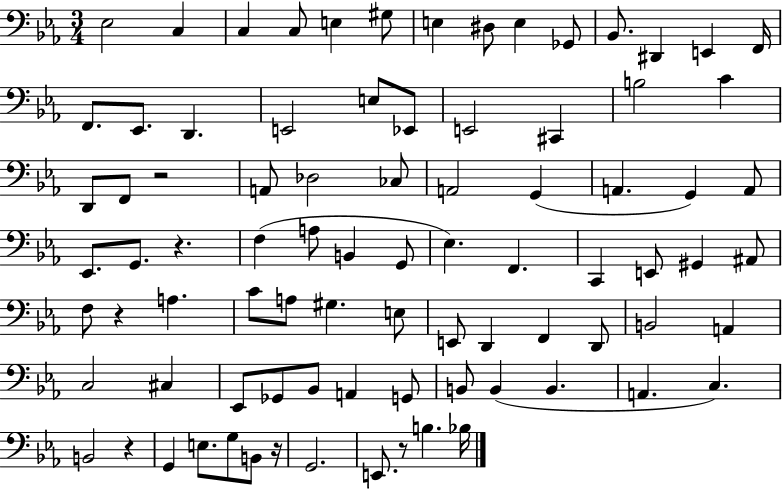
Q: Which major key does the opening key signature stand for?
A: Eb major